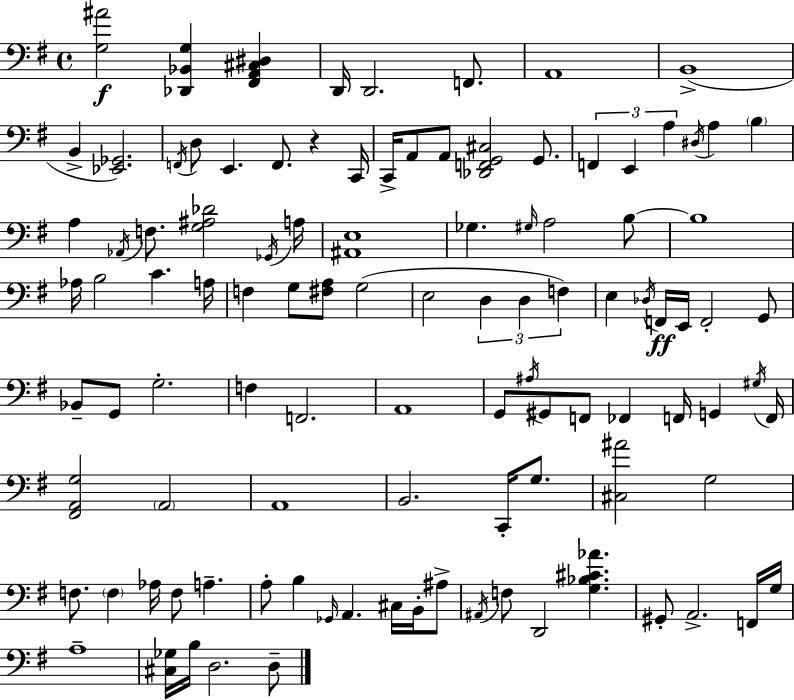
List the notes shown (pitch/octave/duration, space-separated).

[G3,A#4]/h [Db2,Bb2,G3]/q [F#2,A2,C#3,D#3]/q D2/s D2/h. F2/e. A2/w B2/w B2/q [Eb2,Gb2]/h. {F2/s} D3/e E2/q. F2/e. R/q C2/s C2/s A2/e A2/e [Db2,F2,G2,C#3]/h G2/e. 3(F2/q E2/q A3/q) {D#3/s} A3/q B3/q A3/q {Ab2/s} F3/e. [G3,A#3,Db4]/h {Gb2/s} A3/s [A#2,E3]/w Gb3/q. {G#3/s} A3/h B3/e B3/w Ab3/s B3/h C4/q. A3/s F3/q G3/e [F#3,A3]/e G3/h E3/h 3(D3/q D3/q F3/q) E3/q {Db3/s} F2/s E2/s F2/h G2/e Bb2/e G2/e G3/h. F3/q F2/h. A2/w G2/e {A#3/s} G#2/e F2/e Fb2/q F2/s G2/q {G#3/s} F2/s [F#2,A2,G3]/h A2/h A2/w B2/h. C2/s G3/e. [C#3,A#4]/h G3/h F3/e. F3/q Ab3/s F3/e A3/q. A3/e B3/q {Gb2/s} A2/q. C#3/s B2/s A#3/e {A#2/s} F3/e D2/h [G3,Bb3,C#4,Ab4]/q. G#2/e A2/h. F2/s G3/s A3/w [C#3,Gb3]/s B3/s D3/h. D3/e